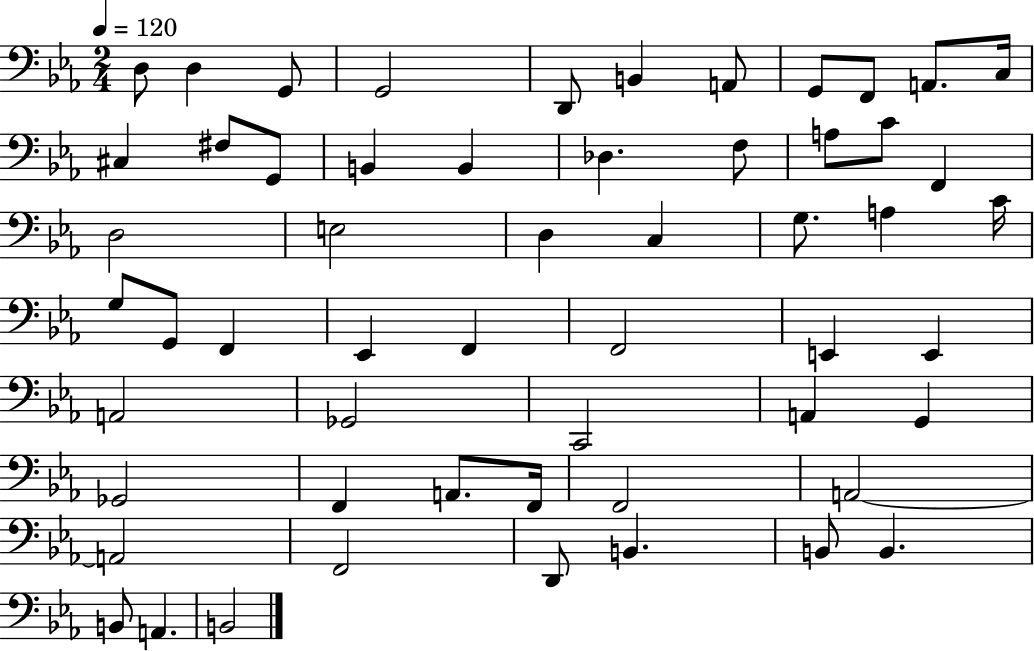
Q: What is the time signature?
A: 2/4